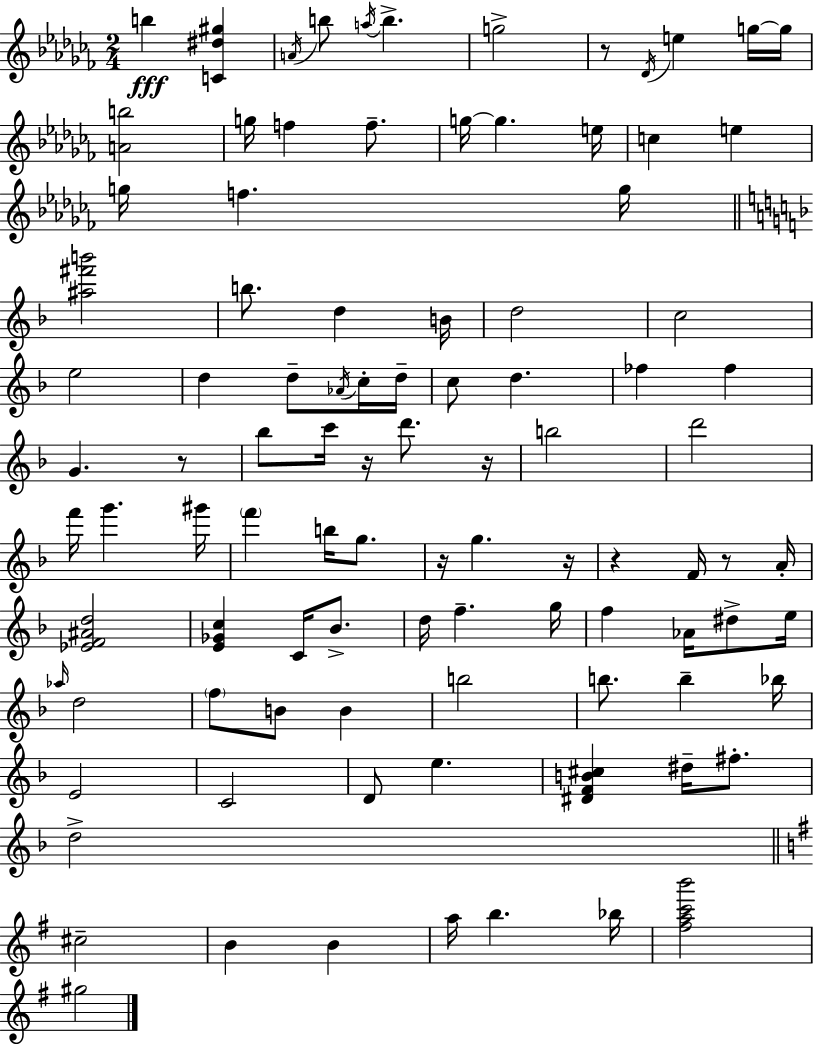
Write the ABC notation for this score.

X:1
T:
M:2/4
L:1/8
K:Abm
!fff!=b2 [=C^d^g]2 | {/=A/2} =b {/=a/2} !accent!=b3 | !accent!=g4 | z {/D/2} =e2 =g/2- =g/2 |
[=A=b]4 | =g/2 =f2 !tenuto!=f3/2 | =g/2- =g3 =e/2 | =c2 =e2 |
=g/2 =f3 =g/2 ||
K:F
[^a^f'=b']4 | =b3/2 d2 =B/2 | d4 | c4 |
e4 | d2 !tenuto!d {/_A/2} .c/2 !tenuto!d/2 | c d3 | _f2 _f2 |
G3 z | b c'/2 z/2 d'3/2 z/2 | =b4 | d'4 |
f'/2 g'3 ^g'/2 | f'2 =b/2 g3/2 | z/2 g3 z/2 | z2 F/2 z .A/2 |
[_EF^Ad]4 | [E_Gc]2 C/2 !accent!B3/2 | d/2 !tenuto!f3 g/2 | f2 _A/2 !accent!^d e/2 |
{_a/2} d4 | f =B =B2 | =b4 | =b3/2 !tenuto!=b2 _b/2 |
E4 | C4 | D e3 | [^DF=B^c]2 !tenuto!^d/2 .^f3/2 |
!accent!d4 ||
K:G
!tenuto!^c4 | B2 B2 | a/2 b3 _b/2 | [fac'b']4 |
^g4 |]